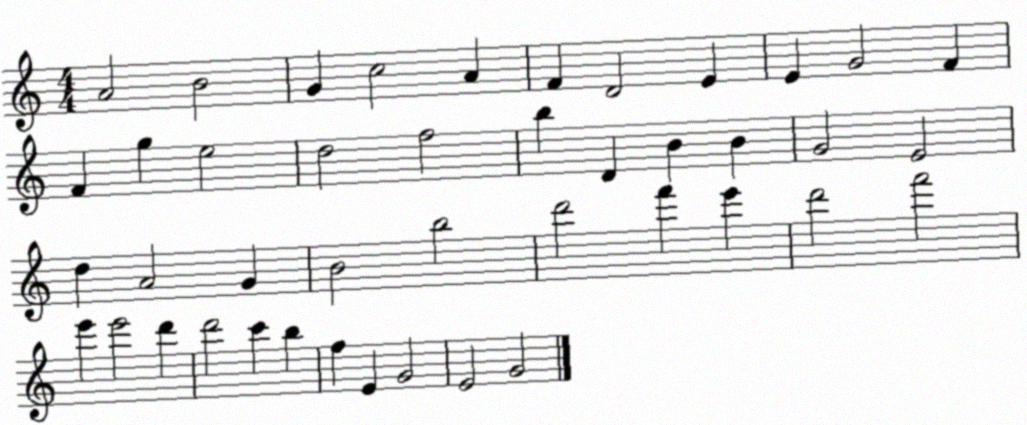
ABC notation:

X:1
T:
M:4/4
L:1/8
K:C
A4 B4 | G2 c4 A2 | F2 D4 E2 | E2 G4 F2 |
F2 g2 e4 | d4 f4 | b2 D2 B2 B2 | G4 E4 |
d2 A4 G2 | B4 b4 | d'4 f'2 e'2 | d'4 f'4 |
e'2 e'4 d'2 | d'4 c'2 b2 | f2 E2 G4 | E4 G4 |]